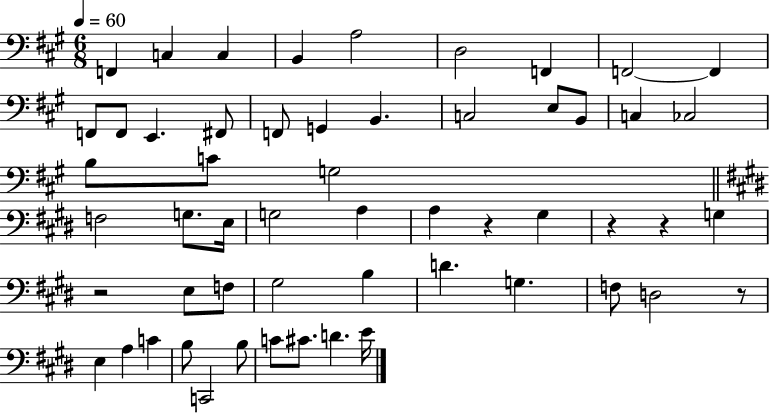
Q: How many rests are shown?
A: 5